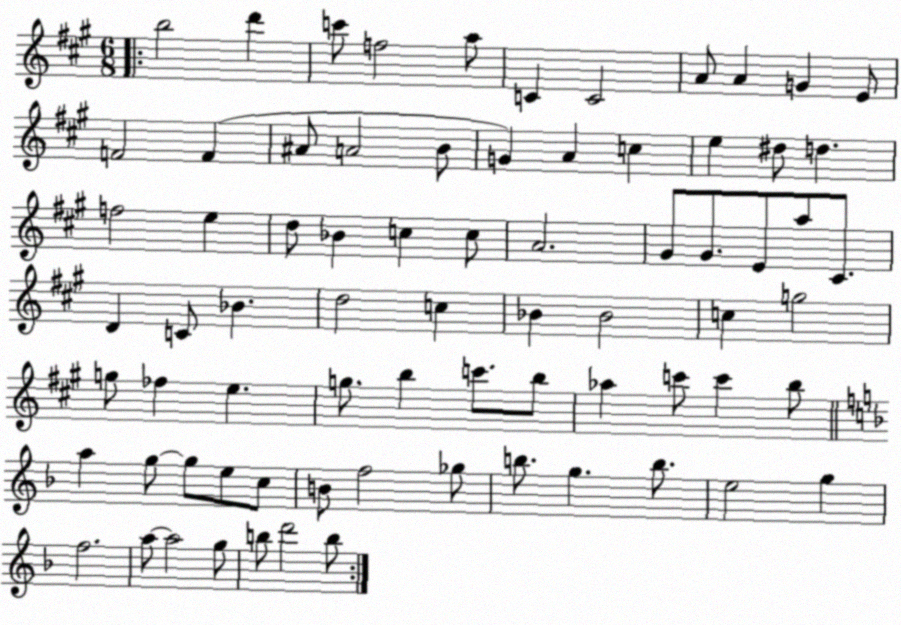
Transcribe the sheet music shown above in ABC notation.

X:1
T:
M:6/8
L:1/8
K:A
|: b4 d'2 | =c' =f4 a | =C2 =C4 | A A2 =G2 E |
=F4 (=F2 | ^A =A4 B | =G2) A2 =c2 | e2 ^d =d3 |
=f4 e2 | d _B2 =c2 =c | A6 | G G3/2 E a C3/2 |
D2 =C _B3 | d4 =c2 | _B2 _B4 | =c2 =g4 |
=g _f2 e3 | =g3/2 b2 =c'3/2 b | _a2 =c' =c'2 b ||
K:Dm
a2 g- g e c | =B f4 _g | =b3/2 g3 =b3/2 | e4 g2 |
f6 | a- a4 g | =b d'4 =b :|